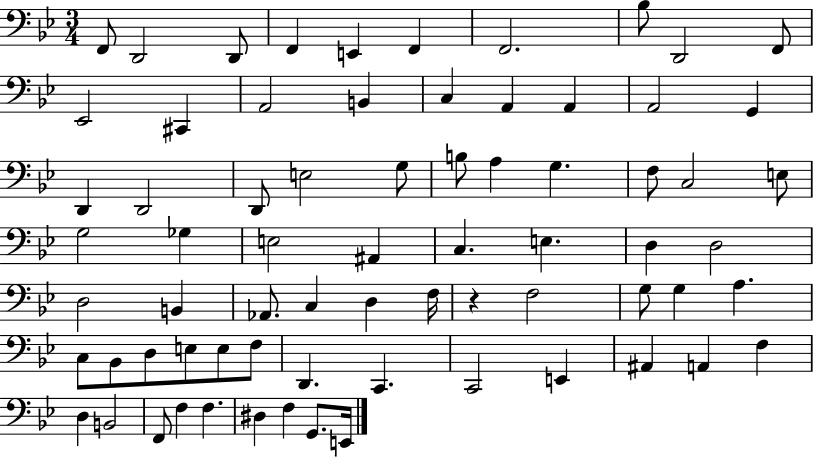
F2/e D2/h D2/e F2/q E2/q F2/q F2/h. Bb3/e D2/h F2/e Eb2/h C#2/q A2/h B2/q C3/q A2/q A2/q A2/h G2/q D2/q D2/h D2/e E3/h G3/e B3/e A3/q G3/q. F3/e C3/h E3/e G3/h Gb3/q E3/h A#2/q C3/q. E3/q. D3/q D3/h D3/h B2/q Ab2/e. C3/q D3/q F3/s R/q F3/h G3/e G3/q A3/q. C3/e Bb2/e D3/e E3/e E3/e F3/e D2/q. C2/q. C2/h E2/q A#2/q A2/q F3/q D3/q B2/h F2/e F3/q F3/q. D#3/q F3/q G2/e. E2/s